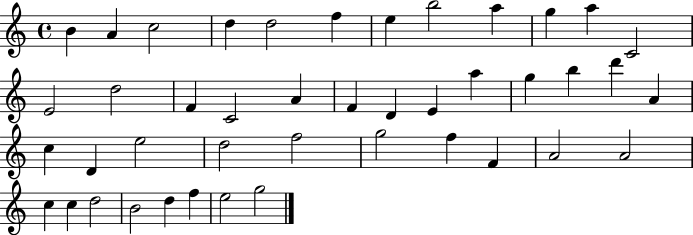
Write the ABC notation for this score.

X:1
T:
M:C
L:1/8
K:C
B2 A2 c4 | d2 d4 f2 | e2 b4 a2 | g2 a2 C4 |
E4 d4 | F2 C4 A2 | F2 D2 E2 a2 | g2 b2 d'2 A2 |
c2 D2 e4 | d4 f4 | g4 f2 F2 | A4 A4 |
c2 c2 d4 | B4 d2 f2 | e4 g4 |]